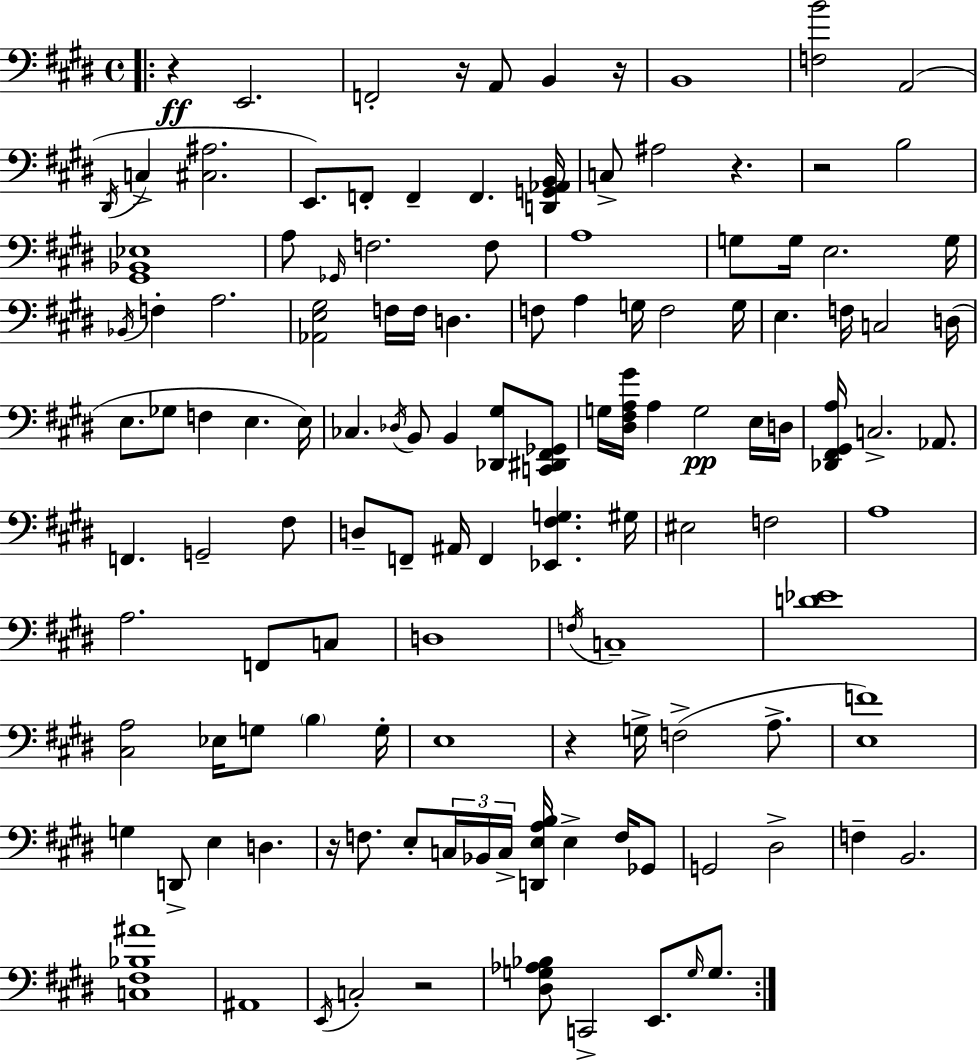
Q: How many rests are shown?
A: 8